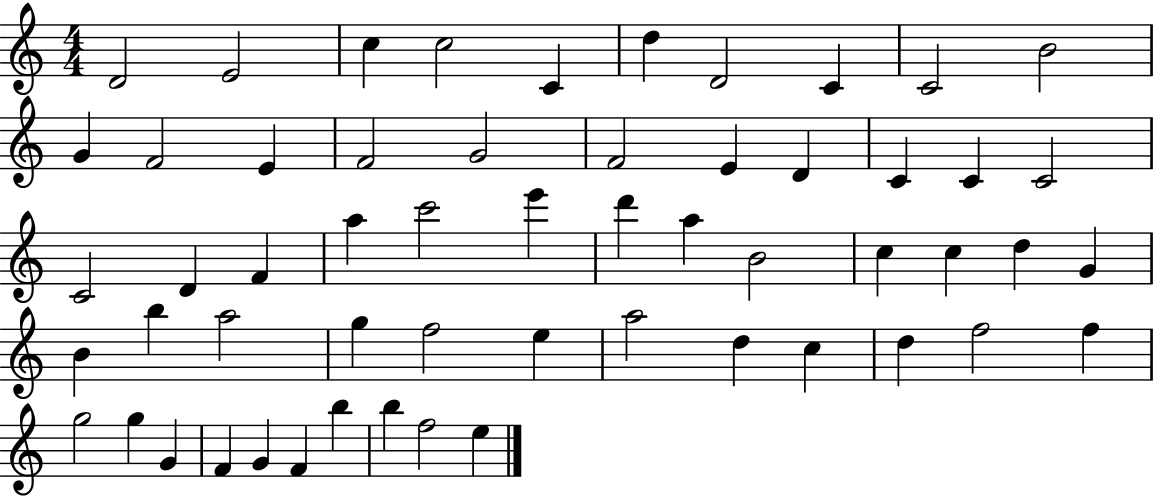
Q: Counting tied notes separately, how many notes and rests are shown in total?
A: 56